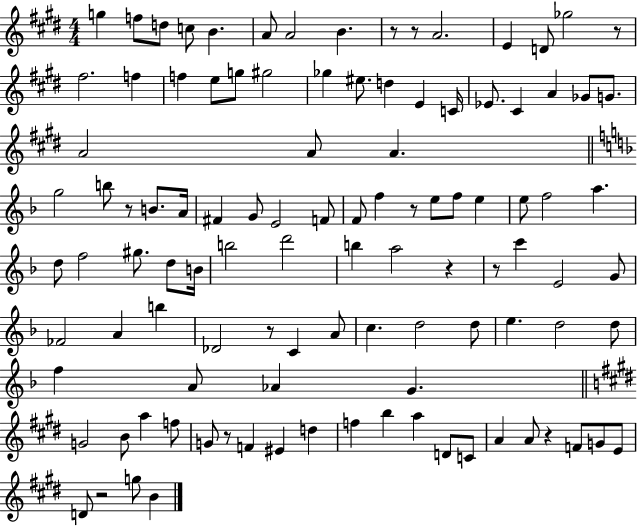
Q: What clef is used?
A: treble